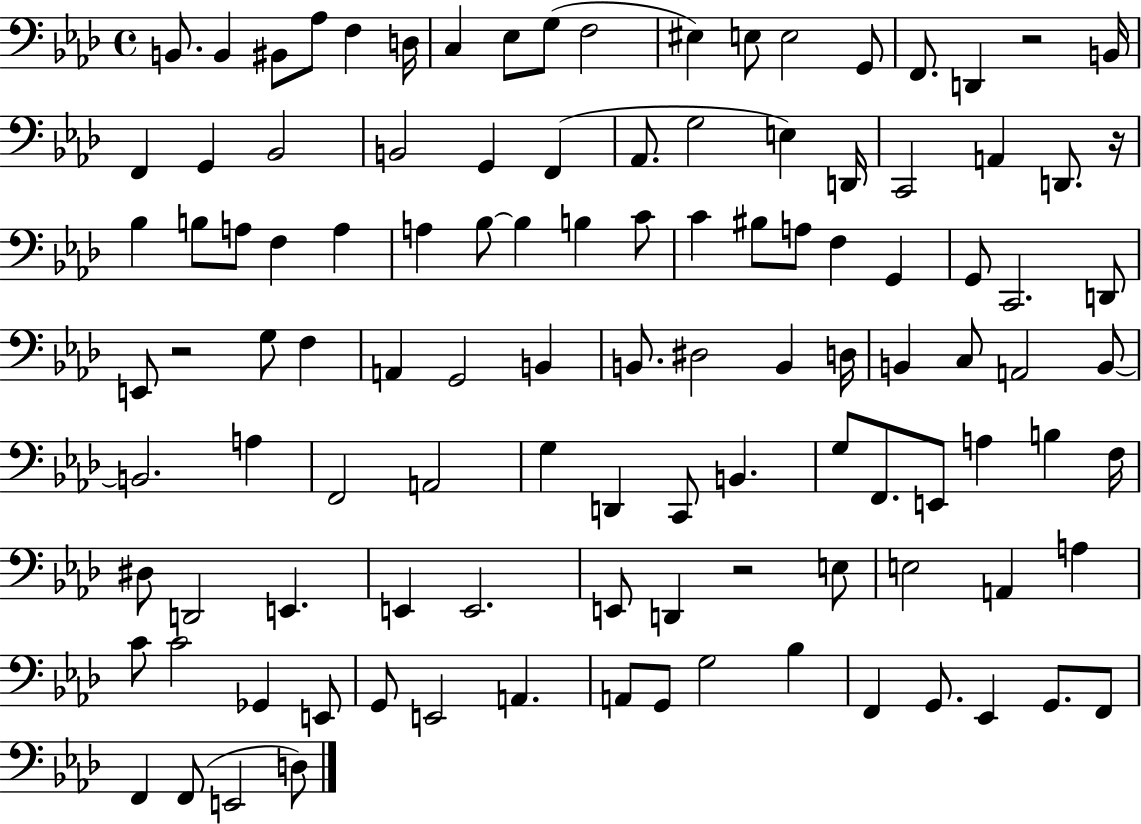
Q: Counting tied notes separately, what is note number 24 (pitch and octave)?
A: Ab2